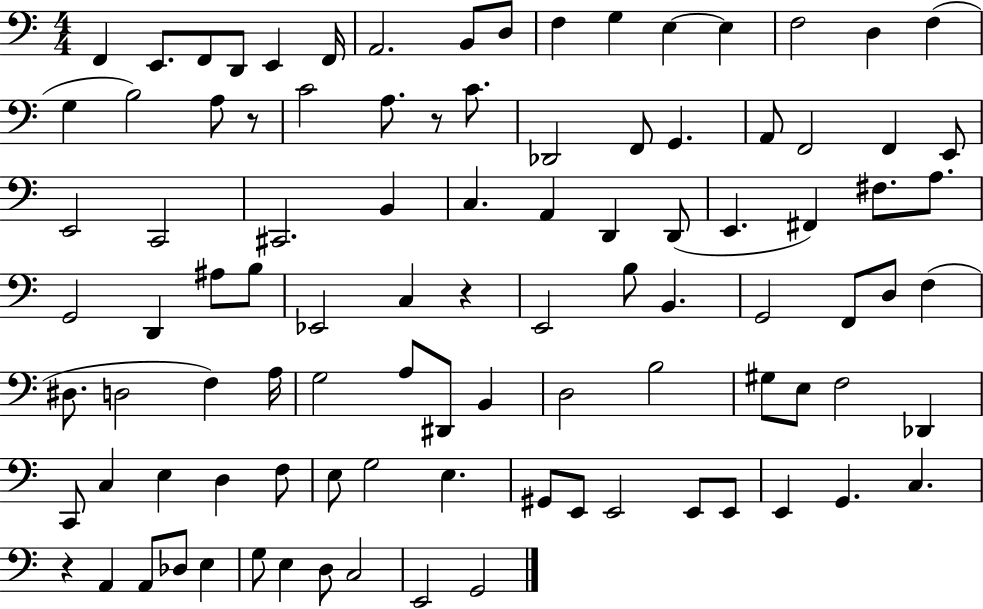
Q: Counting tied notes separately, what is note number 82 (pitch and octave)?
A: E2